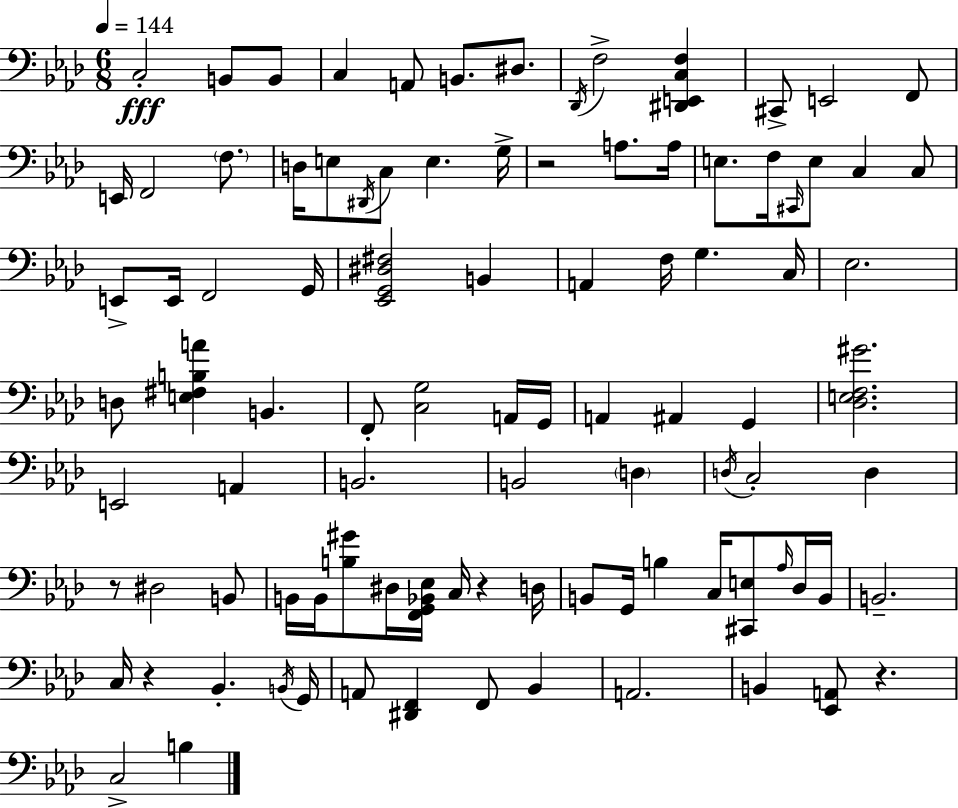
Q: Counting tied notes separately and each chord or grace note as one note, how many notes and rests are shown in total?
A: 96